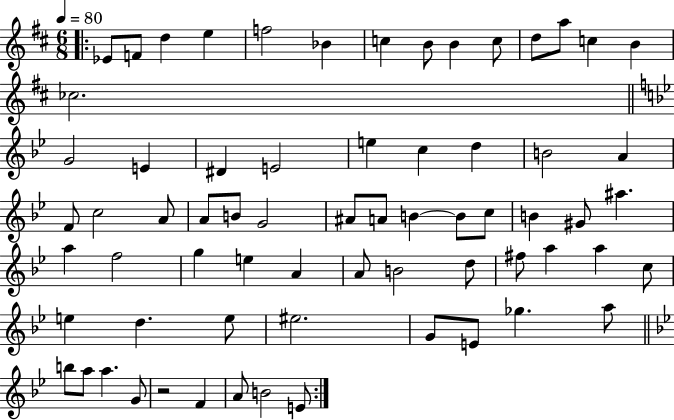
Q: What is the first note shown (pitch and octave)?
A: Eb4